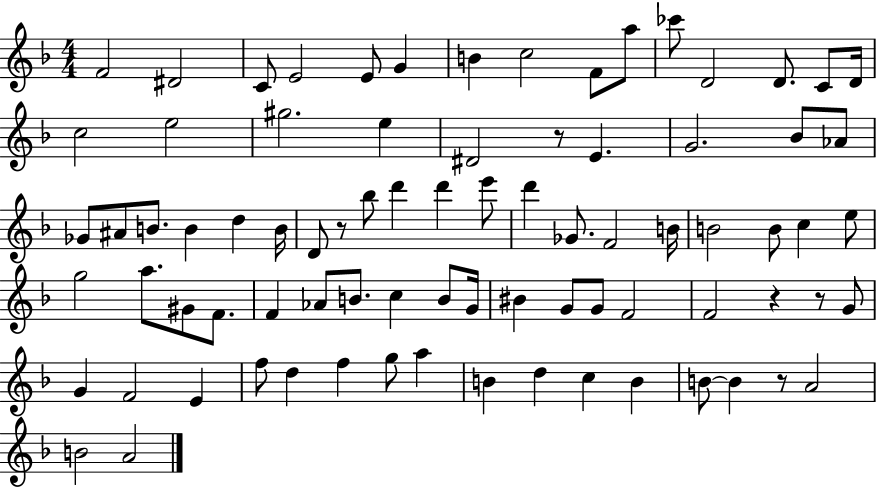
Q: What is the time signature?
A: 4/4